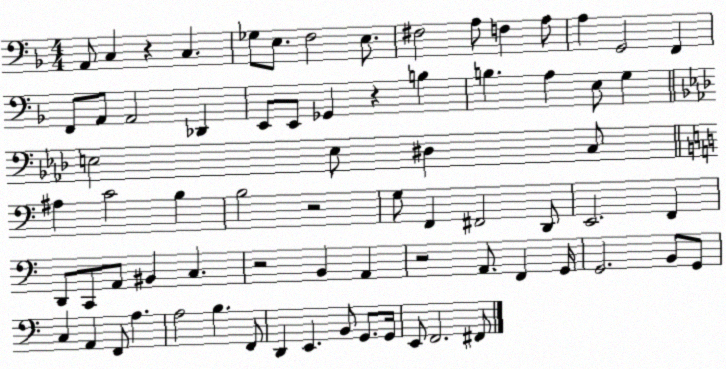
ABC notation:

X:1
T:
M:4/4
L:1/8
K:F clef=bass
A,, C,2 z2 C,3 | _G, E,3/2 F,4 E,3/2 | ^F,4 A, =F,2 A, | A,2 G,,4 F,,2 |
F,, A,, A,,4 _D,,2 | E,, E,, _G,,2 z2 =B,2 | =B,3 A,2 E, G,2 ||
K:Fm clef=bass
=E,4 =E, ^D,2 C, ||
K:C clef=bass
^A,2 C4 B,2 | B,4 z4 | G, F,,2 ^F,,4 D,, | E,,6 F,,2 |
D,, C,, A,, ^B,,2 C,3 | z4 B,,2 A,,2 | z4 A,,3/2 F,,2 G,,/2 | G,,6 B,, G,, |
C,2 A,,2 F,, A,3 | A,4 B,3 F,, | D,,2 E,,3 B,, G,,3/2 G,,/2 | E,, F,,6 ^F,, |]